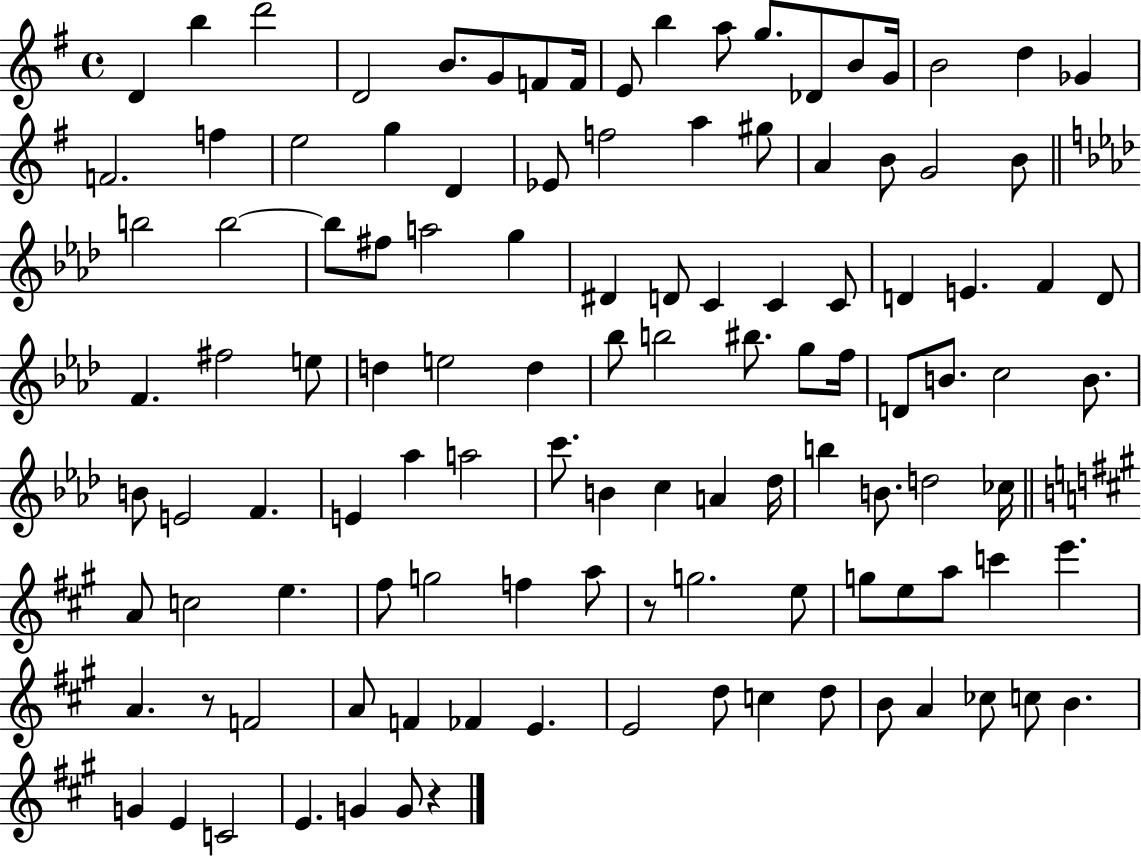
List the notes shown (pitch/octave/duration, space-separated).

D4/q B5/q D6/h D4/h B4/e. G4/e F4/e F4/s E4/e B5/q A5/e G5/e. Db4/e B4/e G4/s B4/h D5/q Gb4/q F4/h. F5/q E5/h G5/q D4/q Eb4/e F5/h A5/q G#5/e A4/q B4/e G4/h B4/e B5/h B5/h B5/e F#5/e A5/h G5/q D#4/q D4/e C4/q C4/q C4/e D4/q E4/q. F4/q D4/e F4/q. F#5/h E5/e D5/q E5/h D5/q Bb5/e B5/h B#5/e. G5/e F5/s D4/e B4/e. C5/h B4/e. B4/e E4/h F4/q. E4/q Ab5/q A5/h C6/e. B4/q C5/q A4/q Db5/s B5/q B4/e. D5/h Cb5/s A4/e C5/h E5/q. F#5/e G5/h F5/q A5/e R/e G5/h. E5/e G5/e E5/e A5/e C6/q E6/q. A4/q. R/e F4/h A4/e F4/q Fb4/q E4/q. E4/h D5/e C5/q D5/e B4/e A4/q Cb5/e C5/e B4/q. G4/q E4/q C4/h E4/q. G4/q G4/e R/q